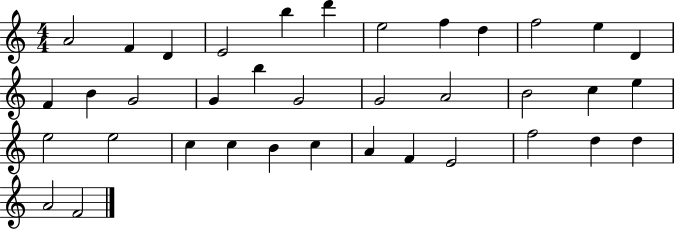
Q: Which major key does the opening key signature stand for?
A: C major